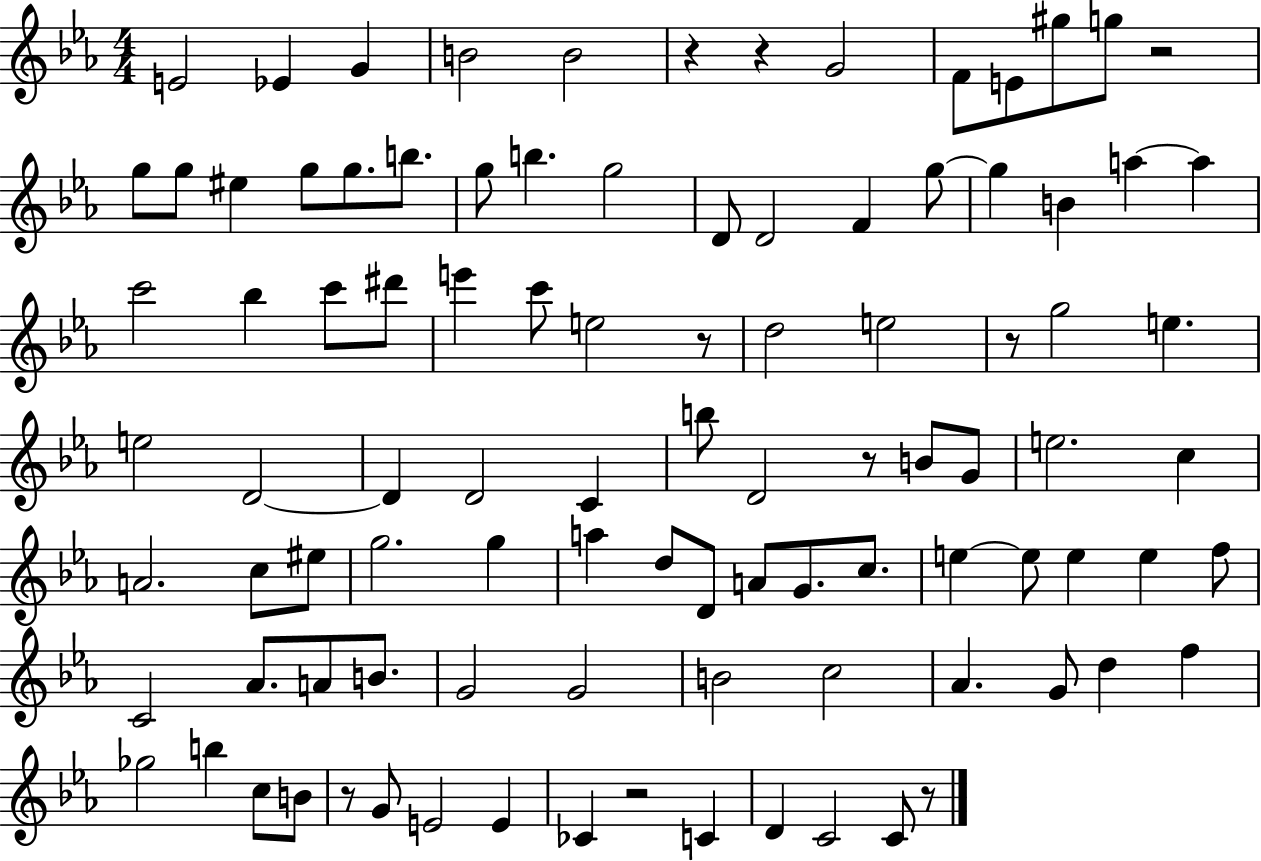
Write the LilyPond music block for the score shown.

{
  \clef treble
  \numericTimeSignature
  \time 4/4
  \key ees \major
  e'2 ees'4 g'4 | b'2 b'2 | r4 r4 g'2 | f'8 e'8 gis''8 g''8 r2 | \break g''8 g''8 eis''4 g''8 g''8. b''8. | g''8 b''4. g''2 | d'8 d'2 f'4 g''8~ | g''4 b'4 a''4~ a''4 | \break c'''2 bes''4 c'''8 dis'''8 | e'''4 c'''8 e''2 r8 | d''2 e''2 | r8 g''2 e''4. | \break e''2 d'2~ | d'4 d'2 c'4 | b''8 d'2 r8 b'8 g'8 | e''2. c''4 | \break a'2. c''8 eis''8 | g''2. g''4 | a''4 d''8 d'8 a'8 g'8. c''8. | e''4~ e''8 e''4 e''4 f''8 | \break c'2 aes'8. a'8 b'8. | g'2 g'2 | b'2 c''2 | aes'4. g'8 d''4 f''4 | \break ges''2 b''4 c''8 b'8 | r8 g'8 e'2 e'4 | ces'4 r2 c'4 | d'4 c'2 c'8 r8 | \break \bar "|."
}